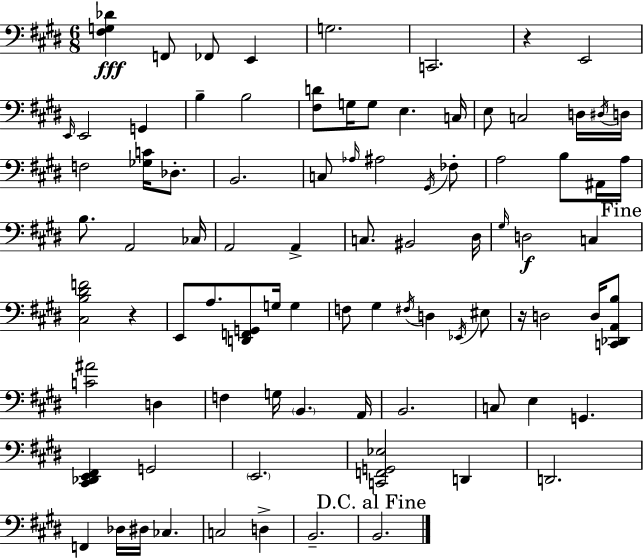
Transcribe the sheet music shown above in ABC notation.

X:1
T:
M:6/8
L:1/8
K:E clef=bass
!fff![F,=G,_D]2 =F,, _F,, E,,2 | =G,6 | =C,,6 | z2 E,,4 |
{E,,/2} E,,4 =G,,2 | !tenuto!B,2 B,4 | [F,=D] =G,/2 =G, E,3 =C,/2 | E, =C,4 =D,/2 {/^D,/2} =D,/2 |
=F,4 [_G,=C]/2 ._D,3/2 | B,,6 | =C, {_A,/2} ^A,4 {/G,,/2} ._F, | A,4 B, ^A,,/2 =A,/2 |
B,3/2 A,,4 _C,/2 | A,,4 !accent!A,,2 | =C,3/2 ^B,,4 D,/2 | {G,/2} !f!=D,4 =C,2 "^Fine"|
[C,B,D=F]4 z2 | E,, A,3/2 [=D,,=F,,=G,,] =G,/2 =G,2 | =F, G,2 {/^F,/2} =D,2 {/_E,,/2} ^E, | z/2 =D,4 =D,/2 [=C,,_D,,A,,B,] |
[=C^A]4 =D,2 | =F,2 =G,/2 B,,3 A,,/2 | B,,6 | =C, E,2 =G,,3 |
[C,,_D,,E,,F,,]2 =G,,4 | E,,6 | [=C,,=F,,=G,,_E,]4 =D,,2 | =D,,6 |
=F,,2 _D,/2 ^D,/2 _C,3 | =C,4 !accent!=D,2 | !tenuto!B,,6 | B,,6 "^D.C. al Fine"|]